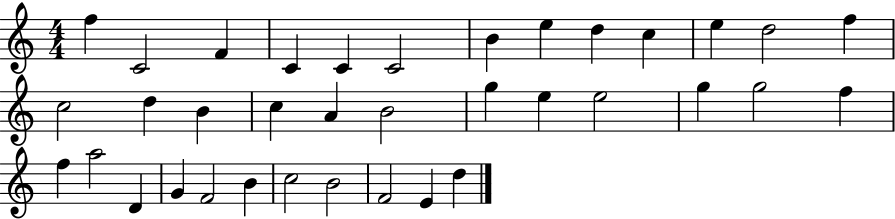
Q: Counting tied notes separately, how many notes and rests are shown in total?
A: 36